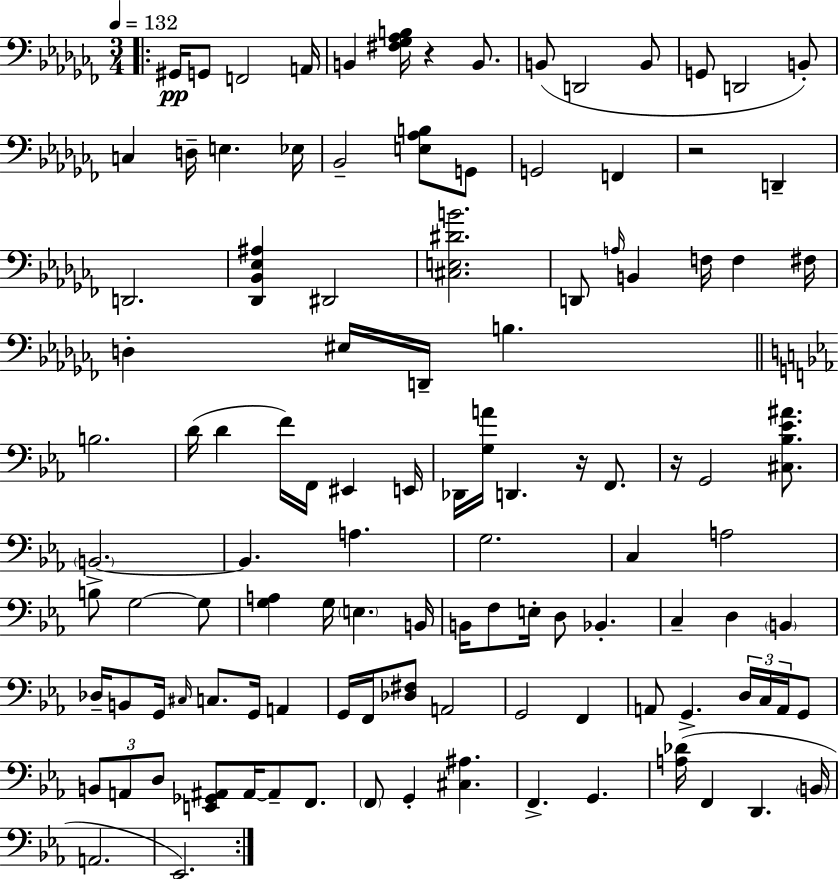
X:1
T:
M:3/4
L:1/8
Q:1/4=132
K:Abm clef=bass
|: !pp!^G,,/2 =G,, =F,,4 =A,,/2 | =B,,2 [^F,G,A,=B,]/2 z2 =B,,3/2 | (=B,, =D,,4 =B,, | =G,, =D,,4 .=B,,) |
=C,2 !tenuto!=D,/2 =E,3 _E,/2 | !tenuto!B,,4 [=E,A,=B,] =G,, | =G,,4 =F,,2 | z4 !tenuto!=D,,2 |
=D,,6 | [D,,B,,E,^A,]2 ^D,,4 | [^C,=E,^D=B]6 | =D,, {=A,/2} =B,,2 =F,/2 =F,2 ^F,/2 |
.=D,2 ^E,/2 !tenuto!=D,,/2 =B,3 ||
K:Eb clef=bass
=B,6 | (D/2 D2 F/2) F,,/2 ^E,,2 =E,,/2 | _D,,/2 [G,=A]/2 =D,,3 z/2 F,,3/2 | z/2 G,,4 [^C,B,E^A]3/2 |
=B,,6- | =B,,3 =A,3 | G,6 | C,2 =A,4 |
!accent!=B, G,4- G, | [G,=A,]2 G,/2 =E,3 =B,,/2 | =B,,/2 F, .=E,/2 D, ._B,,3 | !tenuto!C,2 D,2 =B,,2 |
!tenuto!_D,/2 =B,, G,,/2 {^C,/2} =C,3/2 G,,/2 =A,,2 | G,,/2 F,,/2 [_D,^F,] =A,,4 | G,,4 F,,2 | =A,, !accent!G,,3 (3D,/2 C,/2 =A,,/2 G,, |
(3=B,, =A,, D, [=E,,_G,,^A,,] ^A,,/2- !tenuto!^A,, F,,3/2 | F,, .G,,2 [^C,^A,]3 | !accent!F,,3 G,,3 | ([=A,_D]/2 F,,2 =D,,3 =B,,/2 |
=A,,6 | E,,6) :|